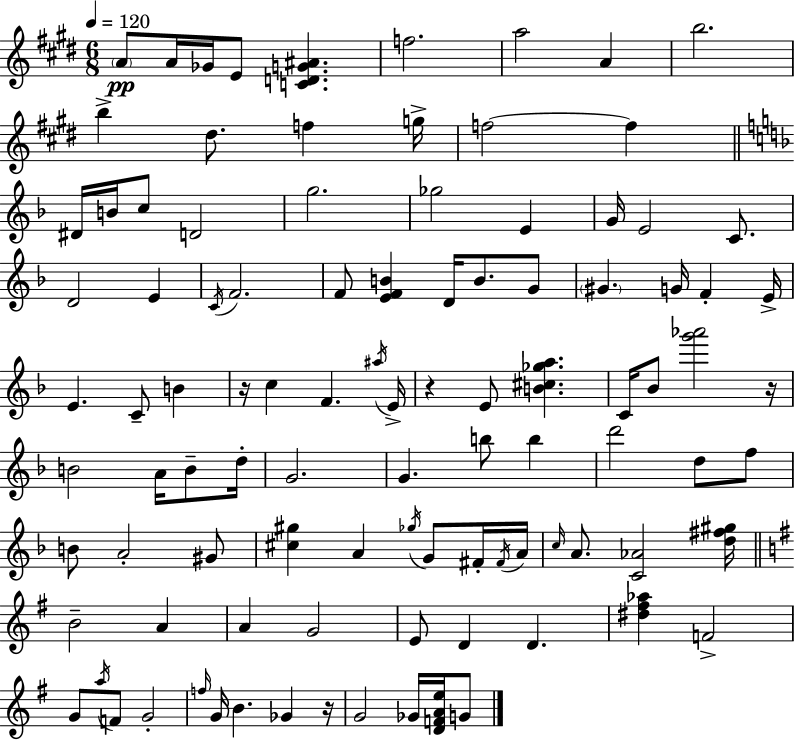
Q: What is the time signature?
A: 6/8